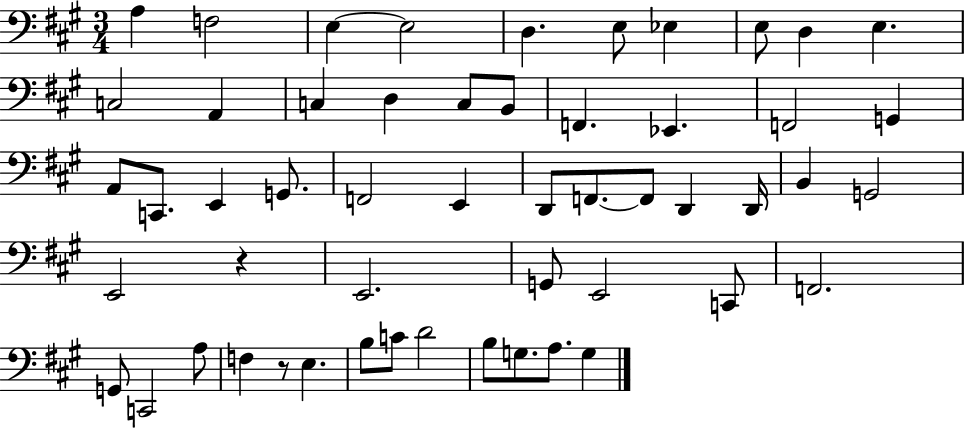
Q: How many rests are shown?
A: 2